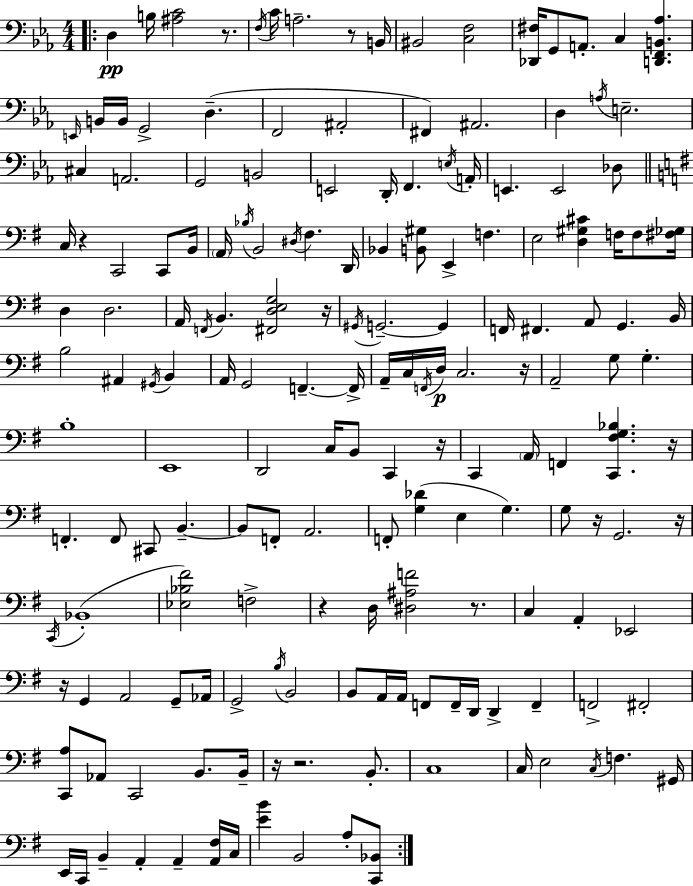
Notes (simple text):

D3/q B3/s [A#3,C4]/h R/e. {F3/s} C4/s A3/h. R/e B2/s B#2/h [C3,F3]/h [Db2,F#3]/s G2/e A2/e. C3/q [D2,F2,B2,Ab3]/q. {E2/s} B2/s B2/s G2/h D3/q. F2/h A#2/h F#2/q A#2/h. D3/q {A3/s} E3/h. C#3/q A2/h. G2/h B2/h E2/h D2/s F2/q. {E3/s} A2/s E2/q. E2/h Db3/e C3/s R/q C2/h C2/e B2/s A2/s {Bb3/s} B2/h {D#3/s} F#3/q. D2/s Bb2/q [B2,G#3]/e E2/q F3/q. E3/h [D3,G#3,C#4]/q F3/s F3/e [F#3,Gb3]/s D3/q D3/h. A2/s {F2/s} B2/q. [F#2,D3,E3,G3]/h R/s {G#2/s} G2/h. G2/q F2/s F#2/q. A2/e G2/q. B2/s B3/h A#2/q {G#2/s} B2/q A2/s G2/h F2/q. F2/s A2/s C3/s {F2/s} D3/s C3/h. R/s A2/h G3/e G3/q. B3/w E2/w D2/h C3/s B2/e C2/q R/s C2/q A2/s F2/q [C2,F#3,G3,Bb3]/q. R/s F2/q. F2/e C#2/e B2/q. B2/e F2/e A2/h. F2/e [G3,Db4]/q E3/q G3/q. G3/e R/s G2/h. R/s {C2/s} Bb2/w [Eb3,Bb3,F#4]/h F3/h R/q D3/s [D#3,A#3,F4]/h R/e. C3/q A2/q Eb2/h R/s G2/q A2/h G2/e Ab2/s G2/h {B3/s} B2/h B2/e A2/s A2/s F2/e F2/s D2/s D2/q F2/q F2/h F#2/h [C2,A3]/e Ab2/e C2/h B2/e. B2/s R/s R/h. B2/e. C3/w C3/s E3/h {C3/s} F3/q. G#2/s E2/s C2/s B2/q A2/q A2/q [A2,F#3]/s C3/s [E4,B4]/q B2/h A3/e [C2,Bb2]/e